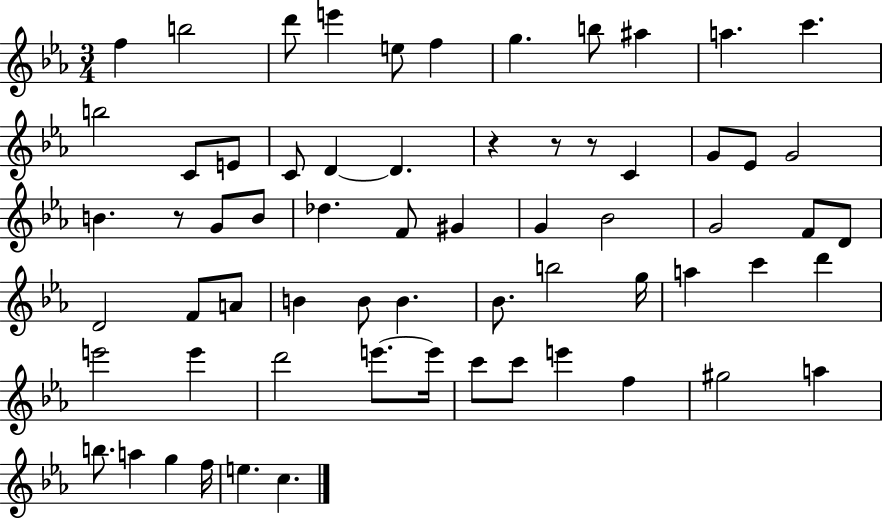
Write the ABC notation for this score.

X:1
T:
M:3/4
L:1/8
K:Eb
f2 =b4 | d' =e'2 =e f2 | g3 =b ^a2 | =a3 c'3 |
=b4 C =E | C D2- D3 | z2 z z C2 | G E G4 |
=B3 z G =B | _d3 F ^G2 | G2 B4 | G4 F D |
D4 F =A | =B2 =B =B3 | B3/2 =b4 g/2 | =a2 c'2 d'2 |
=e'4 =e'2 | d'4 =e'3/2- =e'/2 | c' c' =e'2 f2 | ^g4 =a2 |
=b3/2 =a2 g2 f/2 | =e3 c3 |]